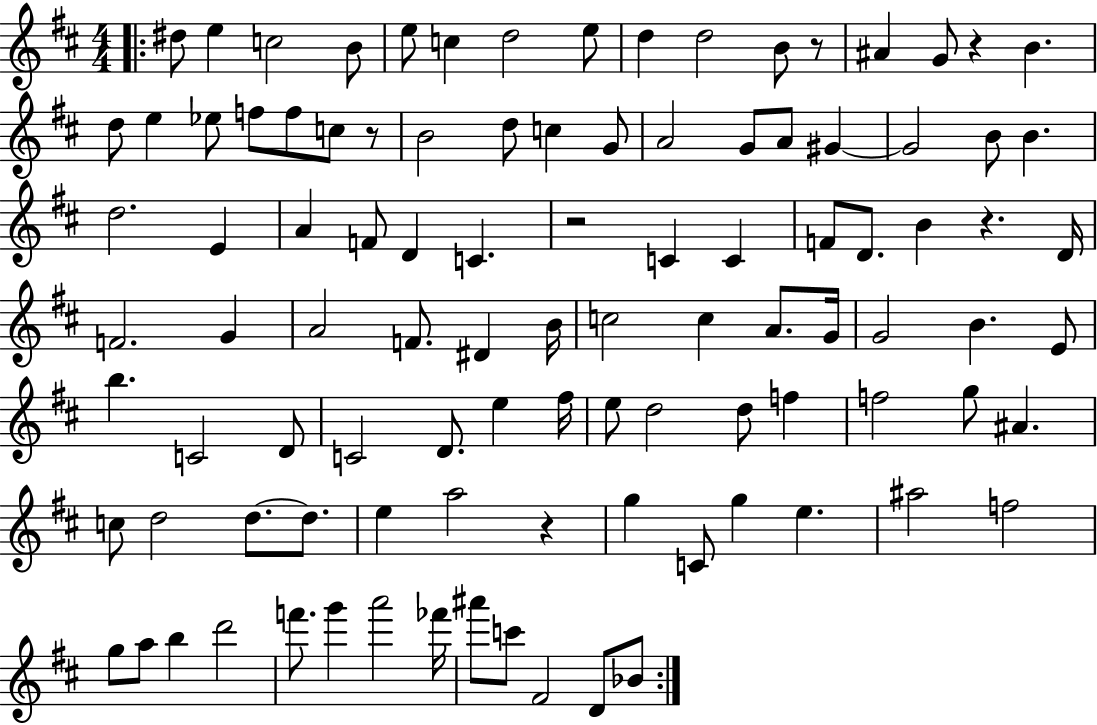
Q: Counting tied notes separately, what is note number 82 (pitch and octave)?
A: F5